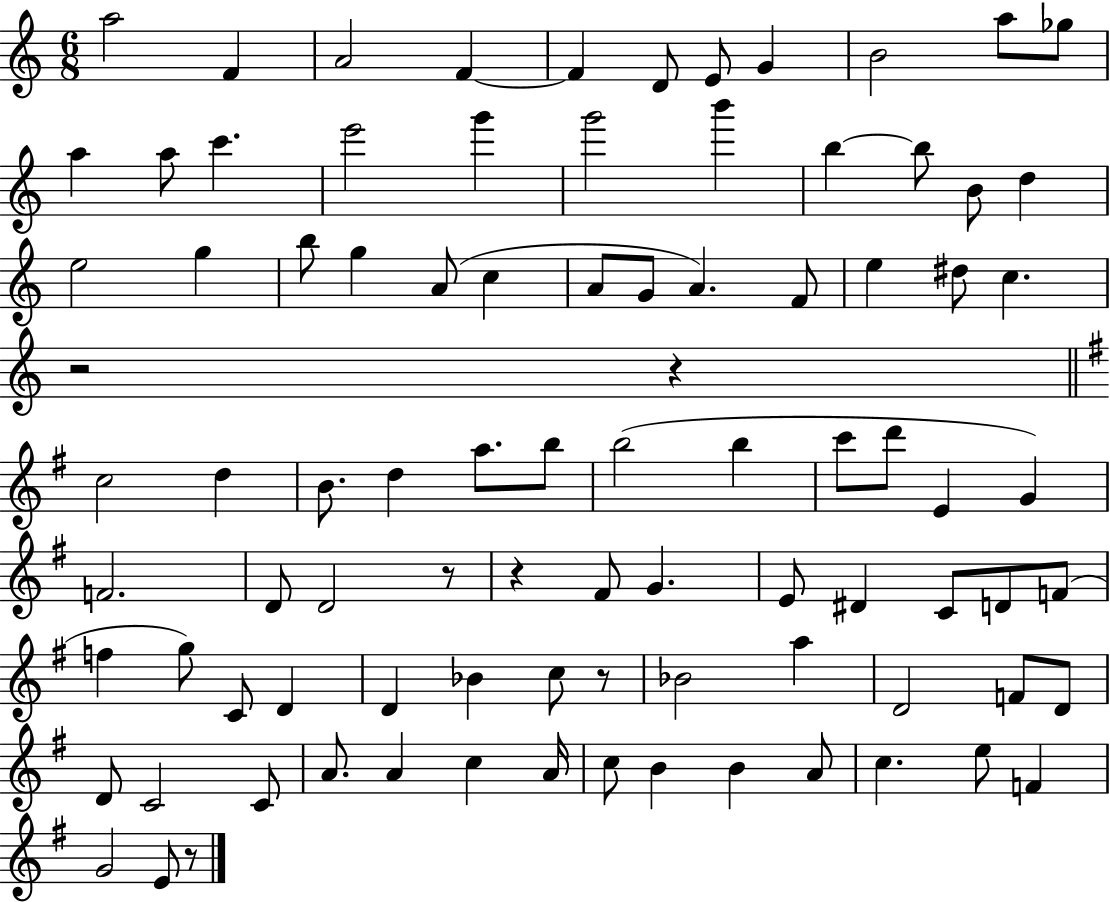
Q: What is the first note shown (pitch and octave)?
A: A5